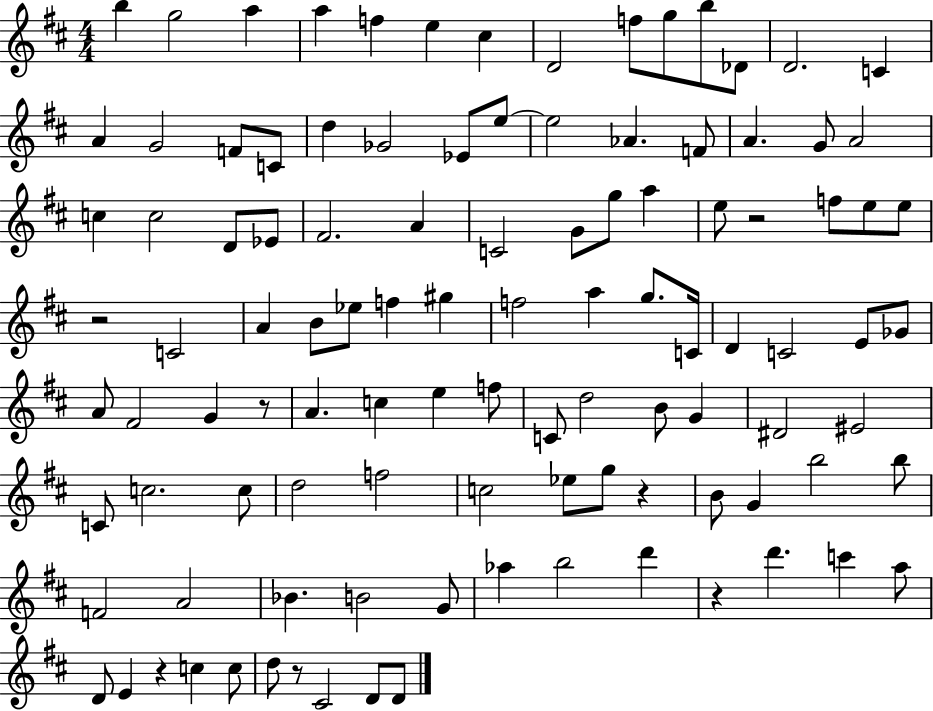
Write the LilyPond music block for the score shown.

{
  \clef treble
  \numericTimeSignature
  \time 4/4
  \key d \major
  b''4 g''2 a''4 | a''4 f''4 e''4 cis''4 | d'2 f''8 g''8 b''8 des'8 | d'2. c'4 | \break a'4 g'2 f'8 c'8 | d''4 ges'2 ees'8 e''8~ | e''2 aes'4. f'8 | a'4. g'8 a'2 | \break c''4 c''2 d'8 ees'8 | fis'2. a'4 | c'2 g'8 g''8 a''4 | e''8 r2 f''8 e''8 e''8 | \break r2 c'2 | a'4 b'8 ees''8 f''4 gis''4 | f''2 a''4 g''8. c'16 | d'4 c'2 e'8 ges'8 | \break a'8 fis'2 g'4 r8 | a'4. c''4 e''4 f''8 | c'8 d''2 b'8 g'4 | dis'2 eis'2 | \break c'8 c''2. c''8 | d''2 f''2 | c''2 ees''8 g''8 r4 | b'8 g'4 b''2 b''8 | \break f'2 a'2 | bes'4. b'2 g'8 | aes''4 b''2 d'''4 | r4 d'''4. c'''4 a''8 | \break d'8 e'4 r4 c''4 c''8 | d''8 r8 cis'2 d'8 d'8 | \bar "|."
}